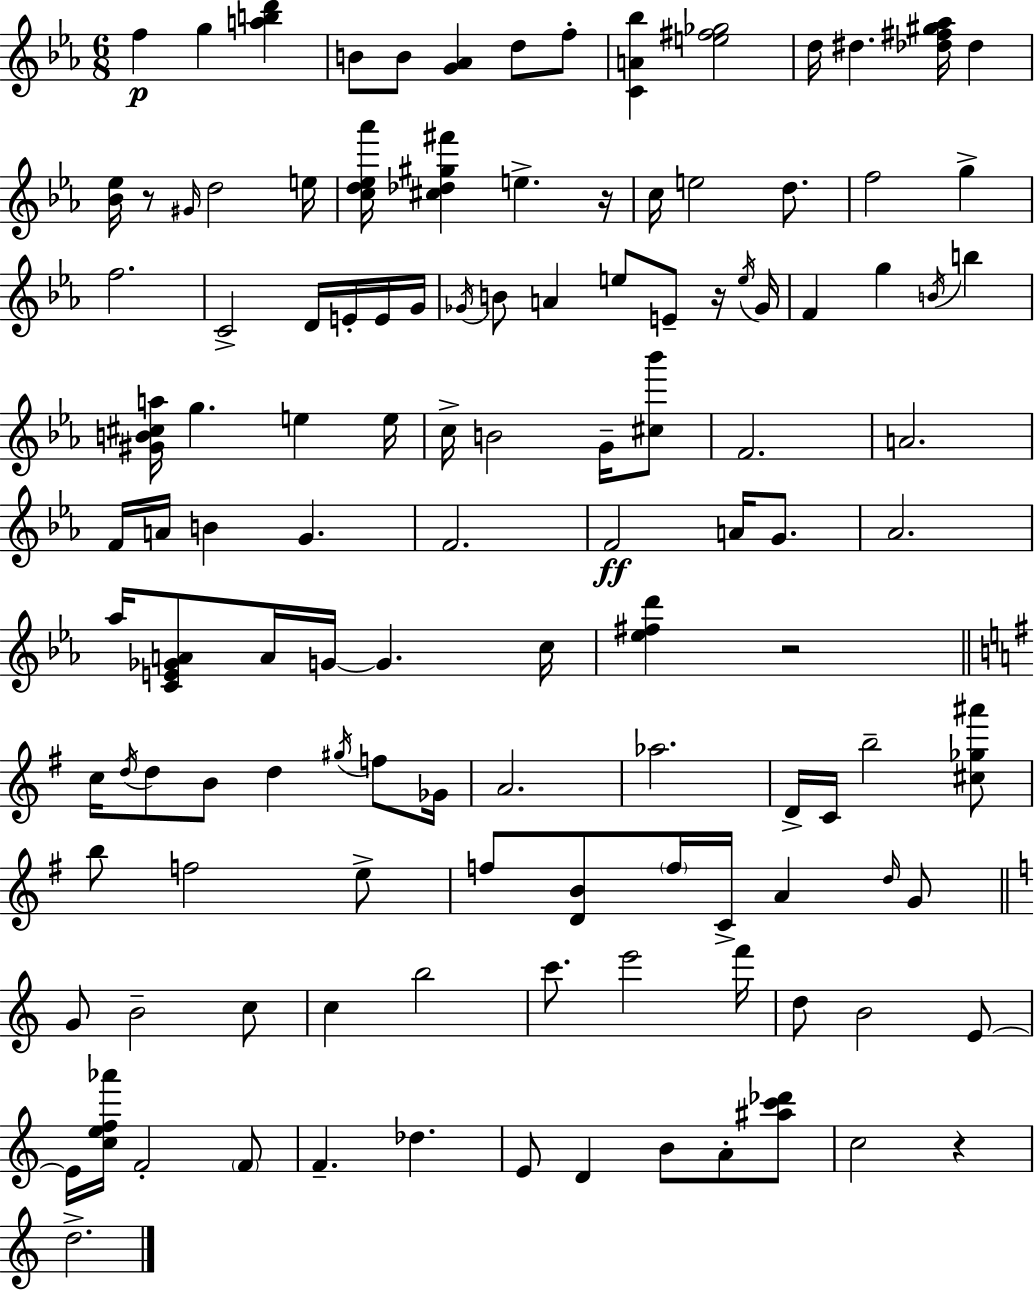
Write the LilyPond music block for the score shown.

{
  \clef treble
  \numericTimeSignature
  \time 6/8
  \key ees \major
  f''4\p g''4 <a'' b'' d'''>4 | b'8 b'8 <g' aes'>4 d''8 f''8-. | <c' a' bes''>4 <e'' fis'' ges''>2 | d''16 dis''4. <des'' fis'' gis'' aes''>16 des''4 | \break <bes' ees''>16 r8 \grace { gis'16 } d''2 e''16 | <c'' d'' ees'' aes'''>16 <cis'' des'' gis'' fis'''>4 e''4.-> r16 | c''16 e''2 d''8. | f''2 g''4-> | \break f''2. | c'2-> d'16 e'16-. e'16 g'16 | \acciaccatura { ges'16 } b'8 a'4 e''8 e'8-- r16 \acciaccatura { e''16 } ges'16 | f'4 g''4 \acciaccatura { b'16 } b''4 | \break <gis' b' cis'' a''>16 g''4. e''4 e''16 | c''16-> b'2 g'16-- <cis'' bes'''>8 | f'2. | a'2. | \break f'16 a'16 b'4 g'4. | f'2. | f'2\ff a'16 g'8. | aes'2. | \break aes''16 <c' e' ges' a'>8 a'16 g'16~ g'4. c''16 | <ees'' fis'' d'''>4 r2 | \bar "||" \break \key e \minor c''16 \acciaccatura { d''16 } d''8 b'8 d''4 \acciaccatura { gis''16 } f''8 ges'16 | a'2. | aes''2. | d'16-> c'16 b''2-- <cis'' ges'' ais'''>8 | \break b''8 f''2 e''8-> | f''8 <d' b'>8 \parenthesize f''16 c'16-> a'4 \grace { d''16 } g'8 | \bar "||" \break \key c \major g'8 b'2-- c''8 | c''4 b''2 | c'''8. e'''2 f'''16 | d''8 b'2 e'8~ | \break e'16 <c'' e'' f'' aes'''>16 f'2-. \parenthesize f'8 | f'4.-- des''4. | e'8 d'4 b'8 a'8-. <ais'' c''' des'''>8 | c''2 r4 | \break d''2.-> | \bar "|."
}